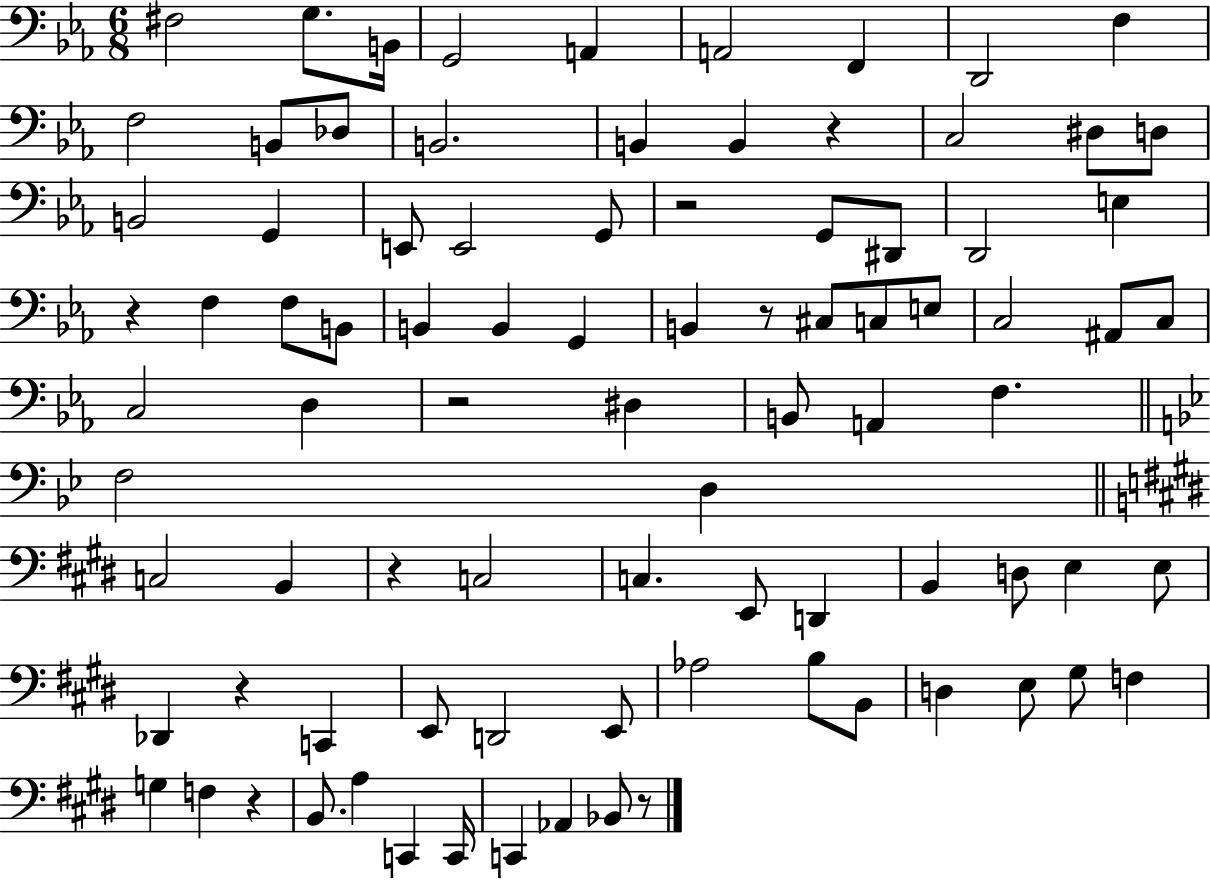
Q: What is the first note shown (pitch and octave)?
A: F#3